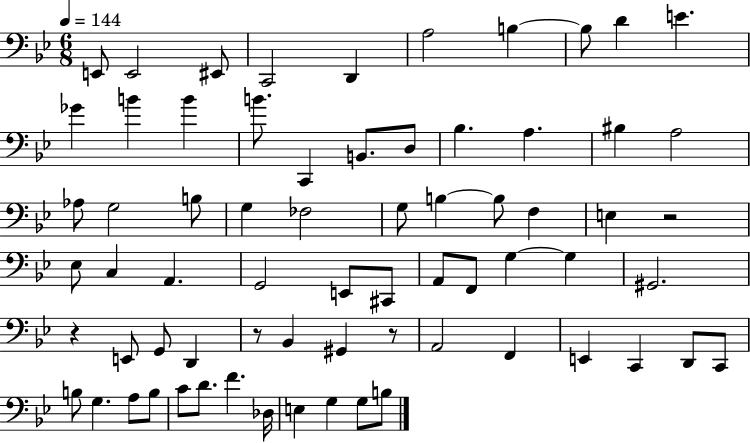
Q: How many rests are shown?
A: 4